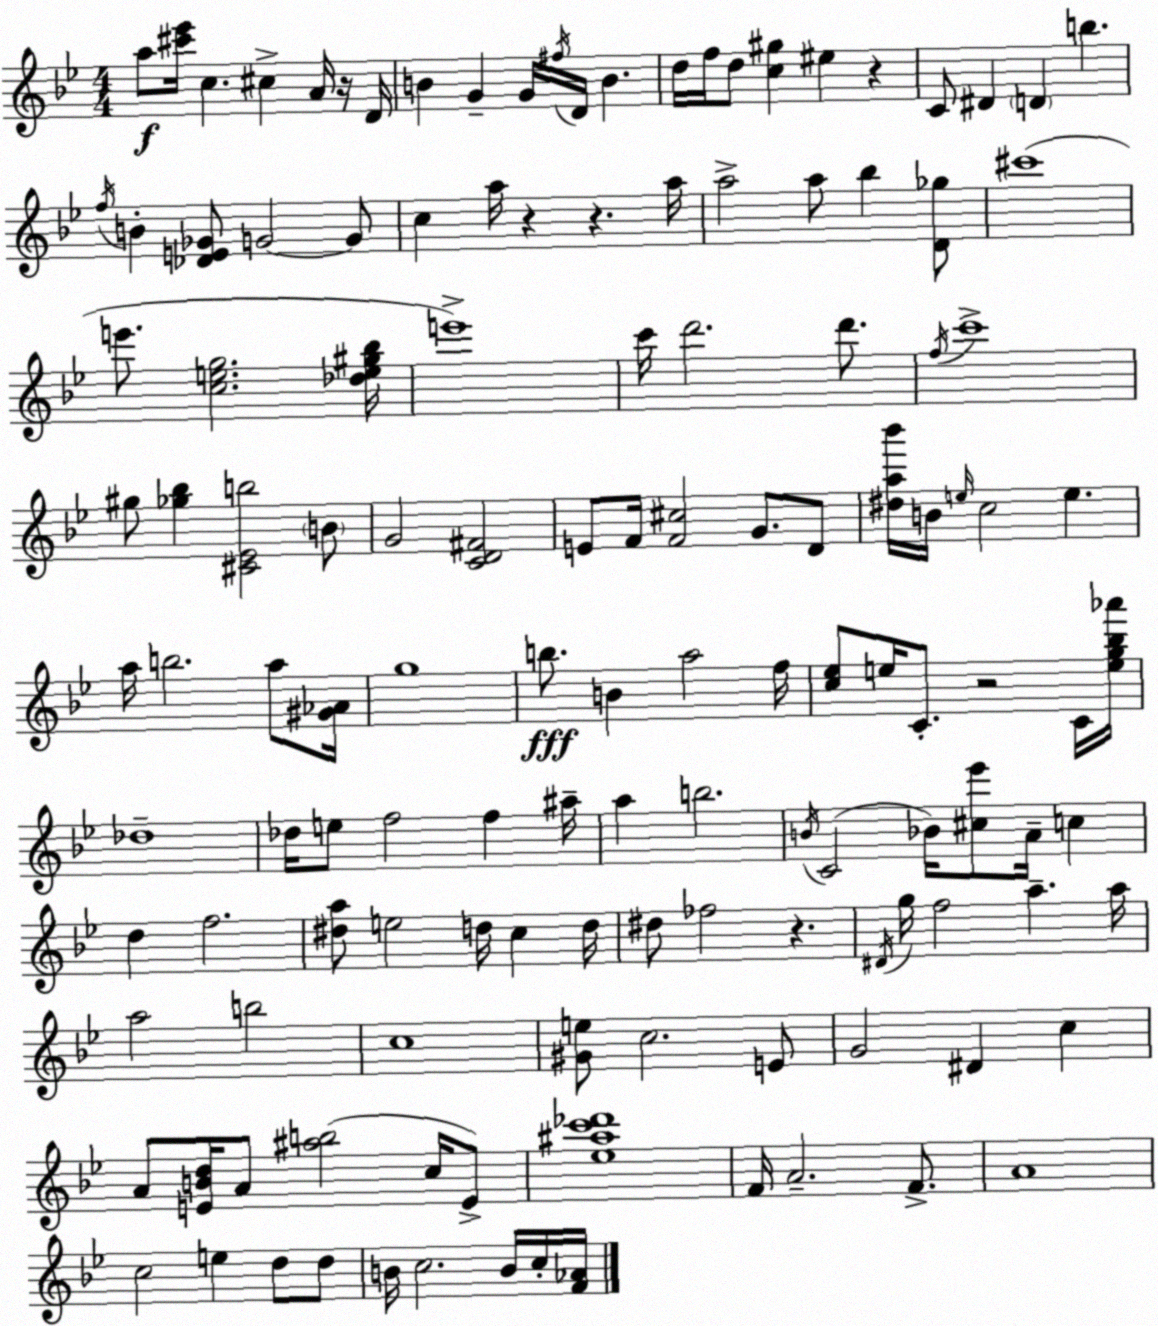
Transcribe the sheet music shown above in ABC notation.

X:1
T:
M:4/4
L:1/8
K:Bb
!f!a [^c'e']/2 =c3 !accent!^c2 A/2 z/2 D/2 | =B2 !tenuto!G2 G/2 {/^f/2} D/2 =B3 | d/2 f/2 d [c^g]2 ^e2 z2 | C ^D2 =D2 =b3 |
{/f/2} .=B2 [_D=E_G] =G4- =G | c2 a/2 z2 z3 a/2 | !accent!a4 a b2 [D_g] | (^c'8 |
=e'3/2 [c=eg]6 [_d=e^gb]/2 | !accent!=e'8) | c'/2 d'6 d'3/2 | {/f/2} !accent!c'8 |
^g [_gb]2 [^CE=b]4 =B | G4 [CD^F]4 | =E F/2 [F^c]4 G3/2 D | [^dab']/2 =B/2 {=e/2} c4 =e3 |
a/2 =b6 a [^G_A]/2 | g8 | !fff!=b3/2 =B2 a4 f/2 | [ce] =e/2 .C3/2 z4 C/2 [=egb_a']/2 |
!tenuto!_d8 | _d/2 =e f4 f2 !tenuto!^a/2 | a2 =b6 | {/=B/2} (C4 _B/2) [^ce'] !tenuto!A/2 =c2 |
d2 f6 | [^da] =e4 =d/2 c2 =d/2 | ^d _f4 z3 | {/^D/2} g/2 f4 !tenuto!a3 a/2 |
a4 =b4 | c8 | [^G=e] c6 =E | G4 ^D2 c2 |
A [=E=Bd]/2 A ([^a=b]4 c/2 !accent!=E) | [e^ac'_d']8 | F/2 !tenuto!A6 !accent!F3/2 | A8 |
c4 =e2 d d | =B/2 c6 =B/2 .c/2 [F_A]/2 |]